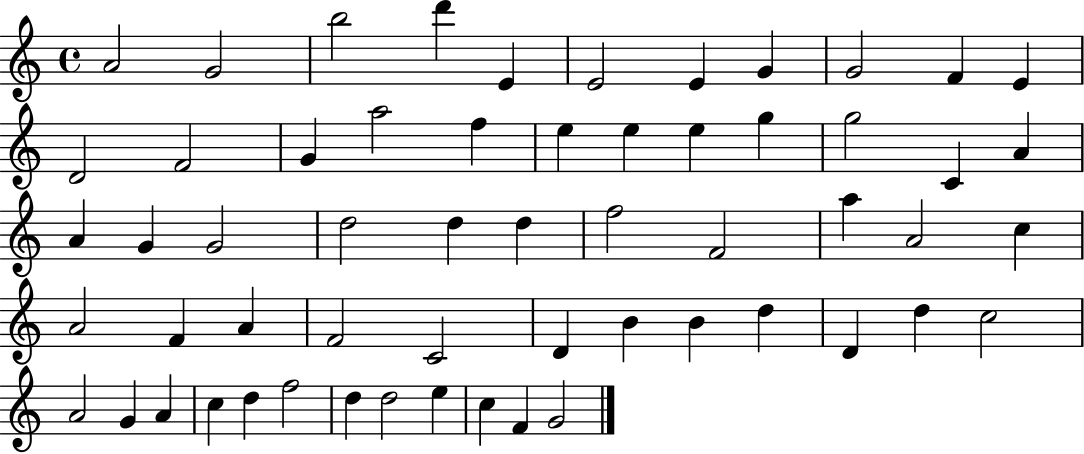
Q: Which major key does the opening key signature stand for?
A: C major